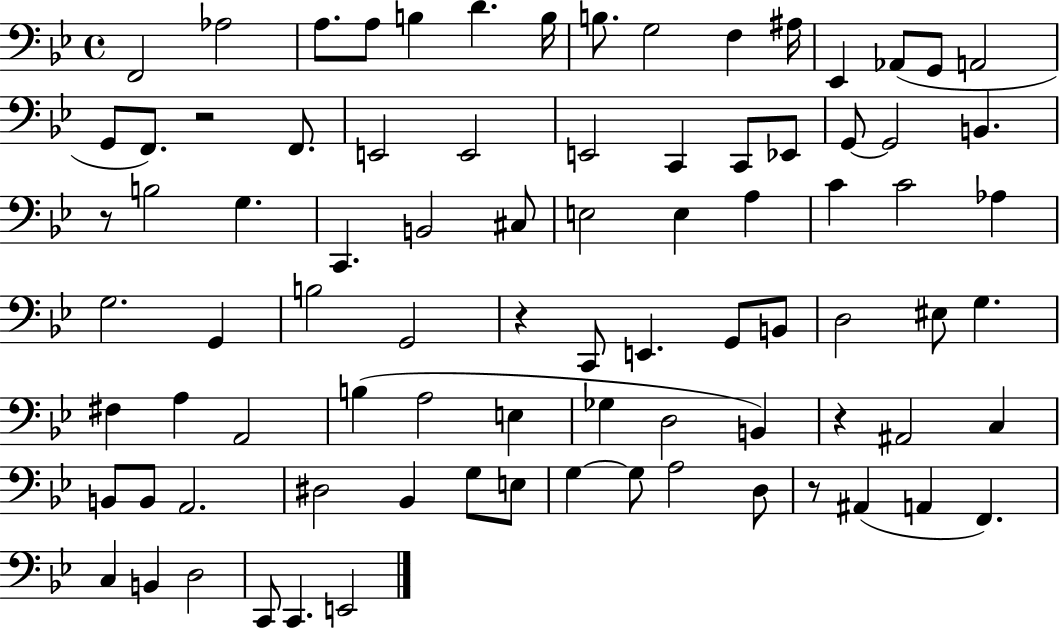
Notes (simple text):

F2/h Ab3/h A3/e. A3/e B3/q D4/q. B3/s B3/e. G3/h F3/q A#3/s Eb2/q Ab2/e G2/e A2/h G2/e F2/e. R/h F2/e. E2/h E2/h E2/h C2/q C2/e Eb2/e G2/e G2/h B2/q. R/e B3/h G3/q. C2/q. B2/h C#3/e E3/h E3/q A3/q C4/q C4/h Ab3/q G3/h. G2/q B3/h G2/h R/q C2/e E2/q. G2/e B2/e D3/h E#3/e G3/q. F#3/q A3/q A2/h B3/q A3/h E3/q Gb3/q D3/h B2/q R/q A#2/h C3/q B2/e B2/e A2/h. D#3/h Bb2/q G3/e E3/e G3/q G3/e A3/h D3/e R/e A#2/q A2/q F2/q. C3/q B2/q D3/h C2/e C2/q. E2/h